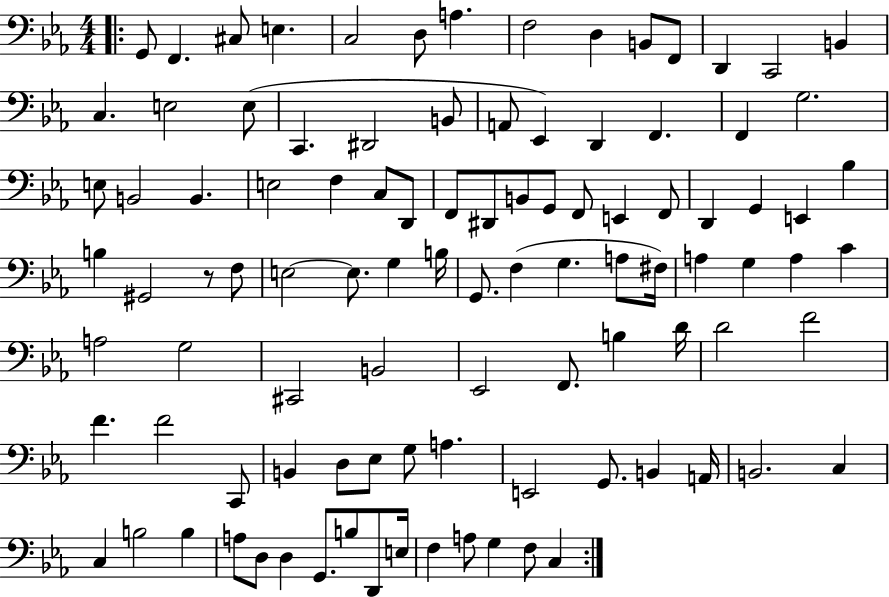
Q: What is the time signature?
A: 4/4